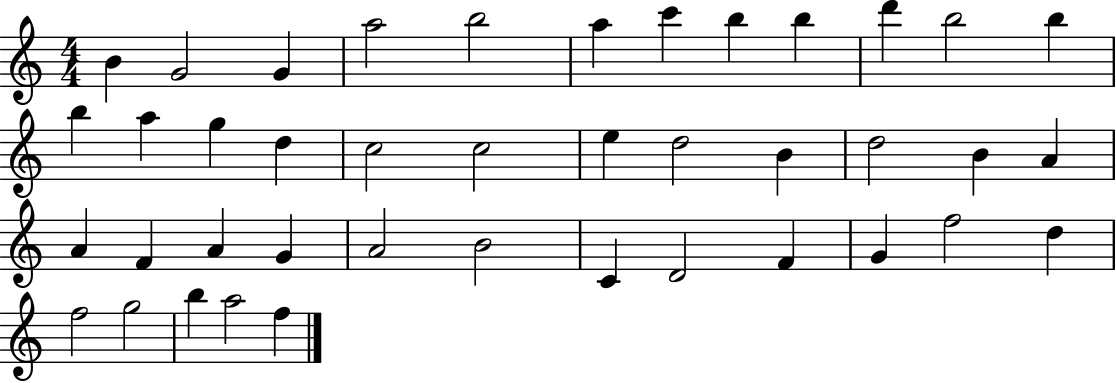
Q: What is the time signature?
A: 4/4